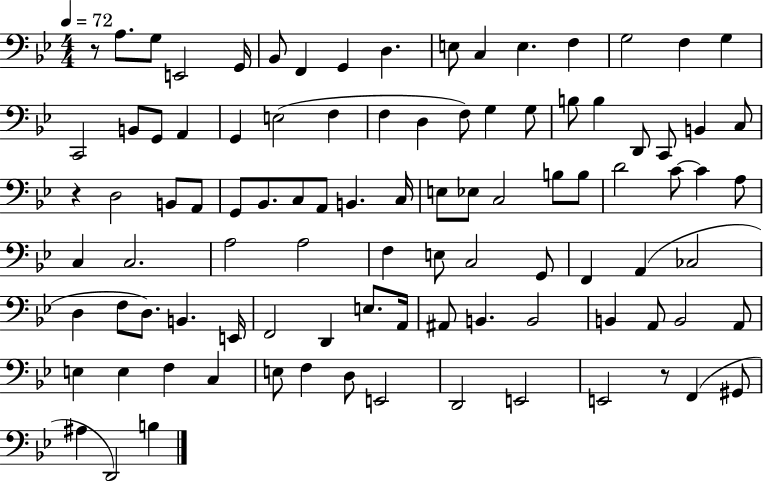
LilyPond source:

{
  \clef bass
  \numericTimeSignature
  \time 4/4
  \key bes \major
  \tempo 4 = 72
  r8 a8. g8 e,2 g,16 | bes,8 f,4 g,4 d4. | e8 c4 e4. f4 | g2 f4 g4 | \break c,2 b,8 g,8 a,4 | g,4 e2( f4 | f4 d4 f8) g4 g8 | b8 b4 d,8 c,8 b,4 c8 | \break r4 d2 b,8 a,8 | g,8 bes,8. c8 a,8 b,4. c16 | e8 ees8 c2 b8 b8 | d'2 c'8~ c'4 a8 | \break c4 c2. | a2 a2 | f4 e8 c2 g,8 | f,4 a,4( ces2 | \break d4 f8 d8.) b,4. e,16 | f,2 d,4 e8. a,16 | ais,8 b,4. b,2 | b,4 a,8 b,2 a,8 | \break e4 e4 f4 c4 | e8 f4 d8 e,2 | d,2 e,2 | e,2 r8 f,4( gis,8 | \break ais4 d,2) b4 | \bar "|."
}